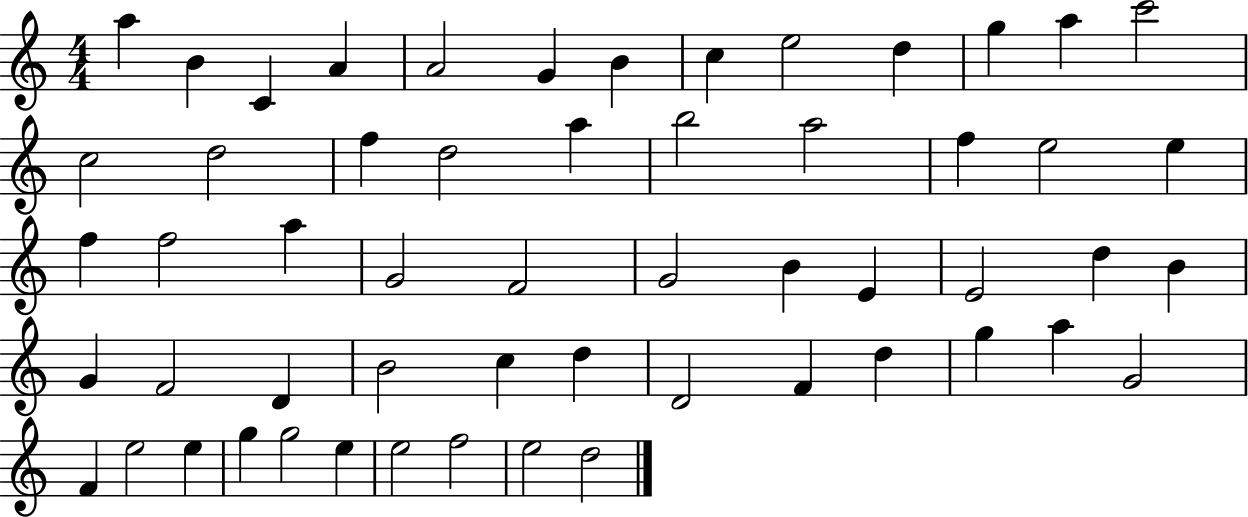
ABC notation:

X:1
T:
M:4/4
L:1/8
K:C
a2 B2 C2 A2 | A4 G2 B2 | c2 e4 d2 | g2 a2 c'4 |
c4 d4 | f2 d4 a2 | b4 a4 | f2 e4 e2 |
f2 f4 a2 | G4 F4 | G4 B2 E2 | E4 d2 B2 |
G2 F4 D2 | B4 c2 d2 | D4 F2 d2 | g2 a2 G4 |
F2 e4 e2 | g2 g4 e2 | e4 f4 | e4 d4 |]